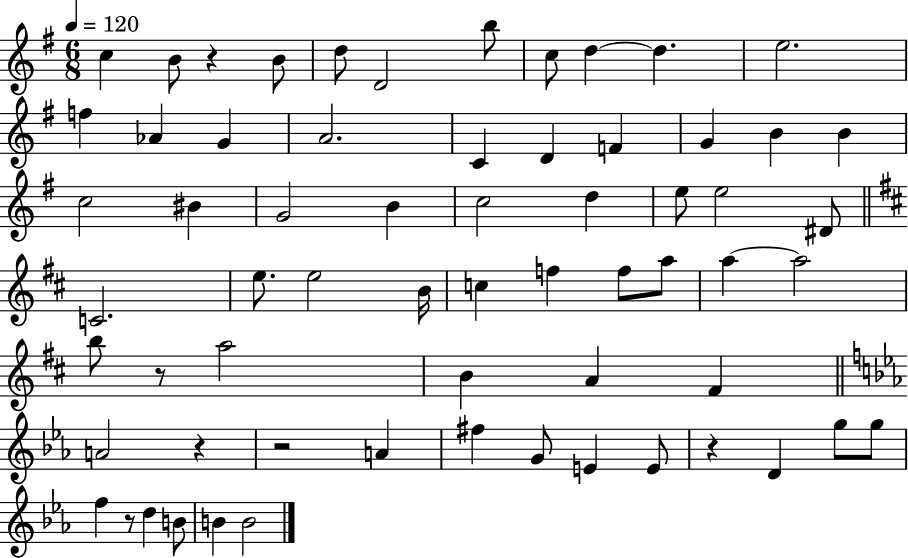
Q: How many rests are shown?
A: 6